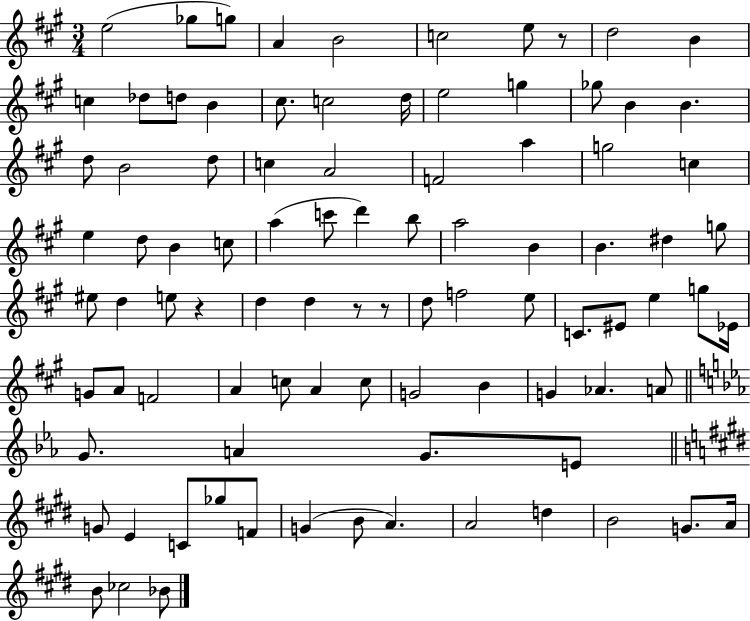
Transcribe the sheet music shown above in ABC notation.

X:1
T:
M:3/4
L:1/8
K:A
(e4 _g =g) | A2 B4 | =c4 e z | d4 B2 |
=c2 _d =d B2 | c3/2 =c4 d/2 | e4 =g2 | _g B2 B3 |
d B4 d | =c2 A4 | =F4 a2 | =g4 =c2 |
e2 d B2 =c | (a2 =c' d'2) b | a4 B2 | B3 ^d2 =g |
^e d2 =e z2 | d2 d2 z z | d =f4 e | =C3/2 ^E =e2 =g _E/2 |
=G A =F4 | A2 =c A2 =c | =G4 B2 | =G2 _A3 =A ||
K:Cm
G3/2 =A2 G3/2 =E ||
K:E
=G E2 =C _g =F | (=G2 B A3) | A4 =d2 | B4 =G3/2 A/2 |
B _c4 _B |]